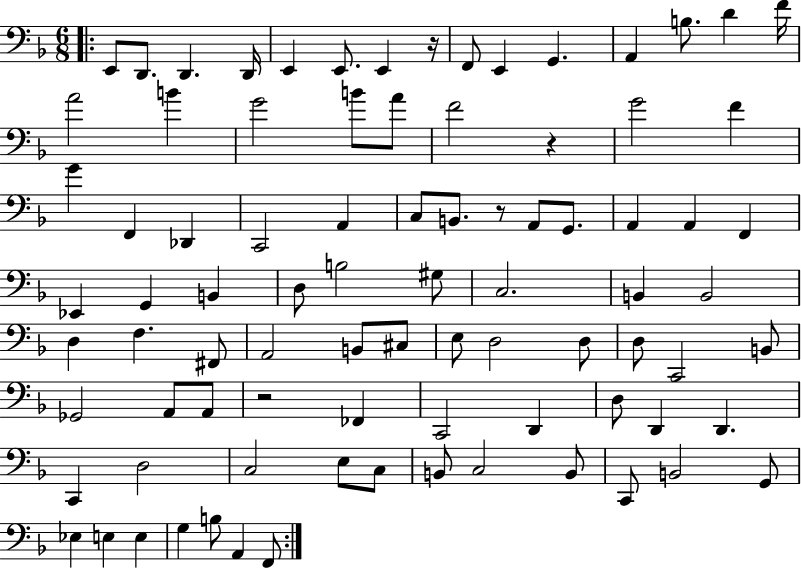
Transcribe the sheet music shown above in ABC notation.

X:1
T:
M:6/8
L:1/8
K:F clef=bass
|: E,, D,,3/2 D,,3 D,,/2 | E,,2 E,,3/2 E,,2 z/2 | F,, E,,2 G,,3 | A,,2 =B,3/2 D2 F/2 |
A4 =B2 | G4 =B A | F4 z2 | G4 F2 |
G2 F,,2 _D,,2 | C,,4 A,,2 | C, =B,,3/2 z A,, G,,3/2 | A,,2 A,,2 F,,2 |
_E,,2 G,,2 =B,,2 | D, =B,4 ^G, | C,6 | =B,,2 =B,,4 |
D,2 F,3 ^F,, | A,,4 =B,, ^C, | E, D,4 D, | D, C,,4 =B,, |
_G,,4 A,, A,, | z4 _F,,2 | C,,4 D,,2 | D, D,,2 D,,3 |
C,,2 D,4 | C,4 E, C, | =B,, C,4 =B,, | C,, =B,,4 G,, |
_E,2 =E,2 =E,2 | G,2 =B, A,,2 F,, :|